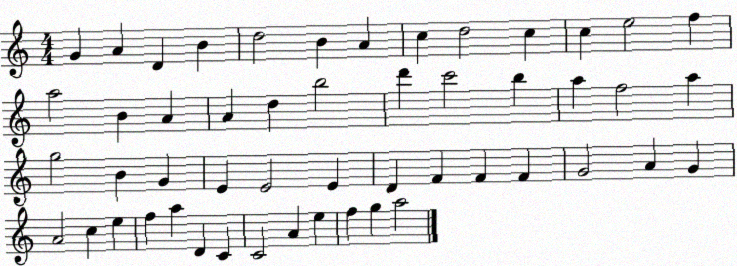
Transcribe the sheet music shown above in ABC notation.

X:1
T:
M:4/4
L:1/8
K:C
G2 A2 D2 B2 | d4 B2 A2 | c2 d4 c2 | c2 e4 f2 |
a4 B2 A2 | A2 d2 b4 | d'2 c'4 b2 | a2 f4 a2 |
g4 B2 G2 | E2 E4 E2 | D2 F2 F2 F2 | G4 A2 G2 |
A4 c2 e2 | f2 a2 D2 C2 | C4 A2 e2 | f2 g2 a4 |]